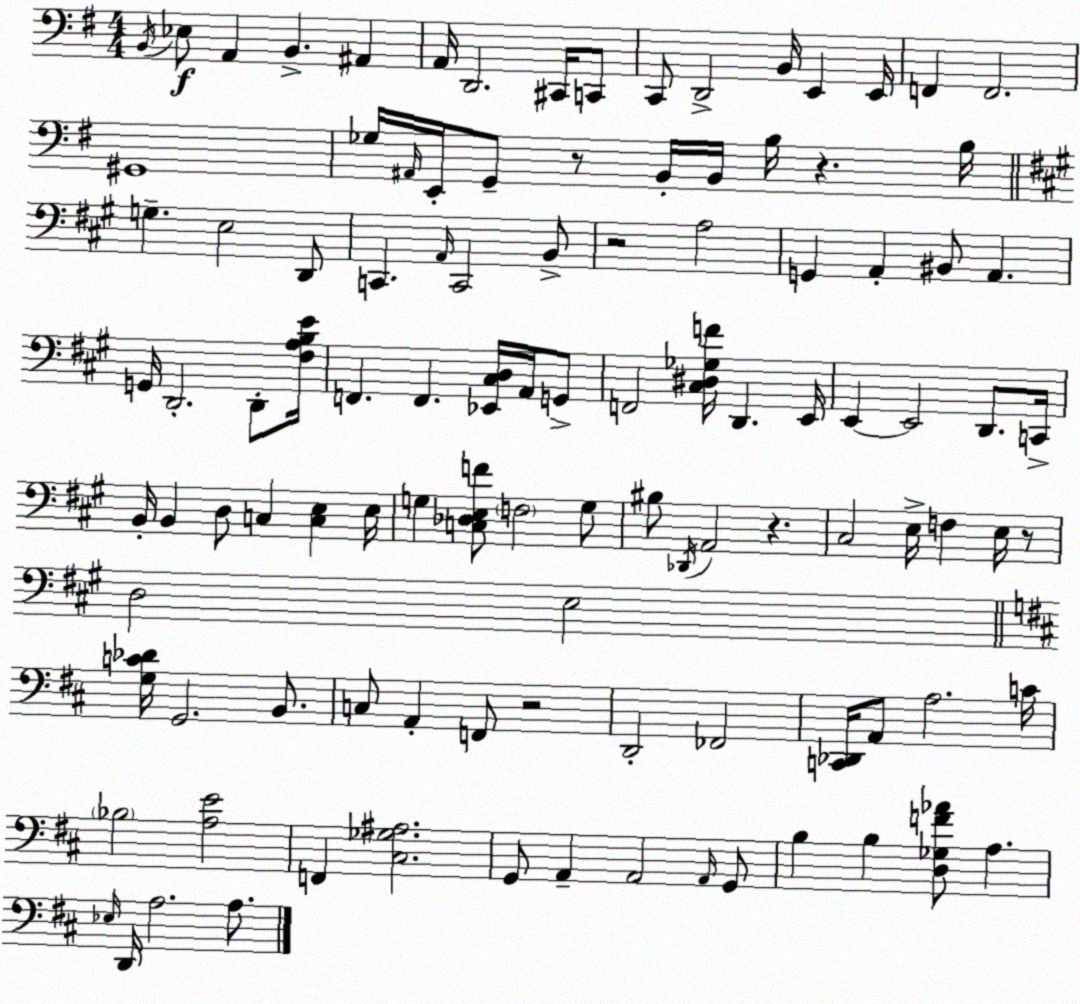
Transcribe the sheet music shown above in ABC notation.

X:1
T:
M:4/4
L:1/8
K:Em clef=bass
{/B,,/2} !f!_E, A,,2 !accent!B,,3 ^A,,2 | A,,/2 D,,6 ^C,,/2 =C,, | C,, !accent!D,,4 B,,/2 E,,2 E,,/2 | =F,,2 =F,,6 |
^G,,8 | _G,/2 {^A,,/2} .E,,/2 !tenuto!=G,, z .B,,/2 B,,/2 B,/2 z3 B,/2 ||
K:A clef=bass
!tenuto!=G,3 E,4 D,, | =C,,3 {A,,/2} =C,,4 !accent!B,, | z4 A,4 | =G,,2 .A,,2 ^B,, A,,3 |
=G,,/2 .D,,6 .D,, [F,A,B,E]/2 | =F,,3 =F,,3 [_E,,C,D,]/2 A,,/2 !accent!=G,, | =F,,4 [C,^D,_G,=F]/2 =D,,3 E,,/2 | E,,2- E,,4 D,,3/2 !accent!=C,,/2 |
.B,,/2 B,,2 D, =C,2 [=C,E,]2 E,/2 | =G,2 [=C,_D,E,=F] =F,4 =G, | ^B, {/_D,,/2} A,,4 z3 | C,4 !accent!E,/2 =F,2 E,/2 z |
D,4 E,4 ||
K:Bm clef=bass
[G,=C_D]/2 G,,6 B,,3/2 | =C, .A,,2 =F,, z4 | .D,,4 _F,,4 | [=C,,_D,,]/2 A,, A,6 =C/2 |
_B,4 [A,E]4 | =F,,2 [C,_G,^A,]6 | G,, !tenuto!A,,2 A,,4 {A,,/2} G,, | B,2 B,2 [D,_G,=F_A] =A,3 |
{_E,/2} D,,/2 A,6 A,3/2 |]